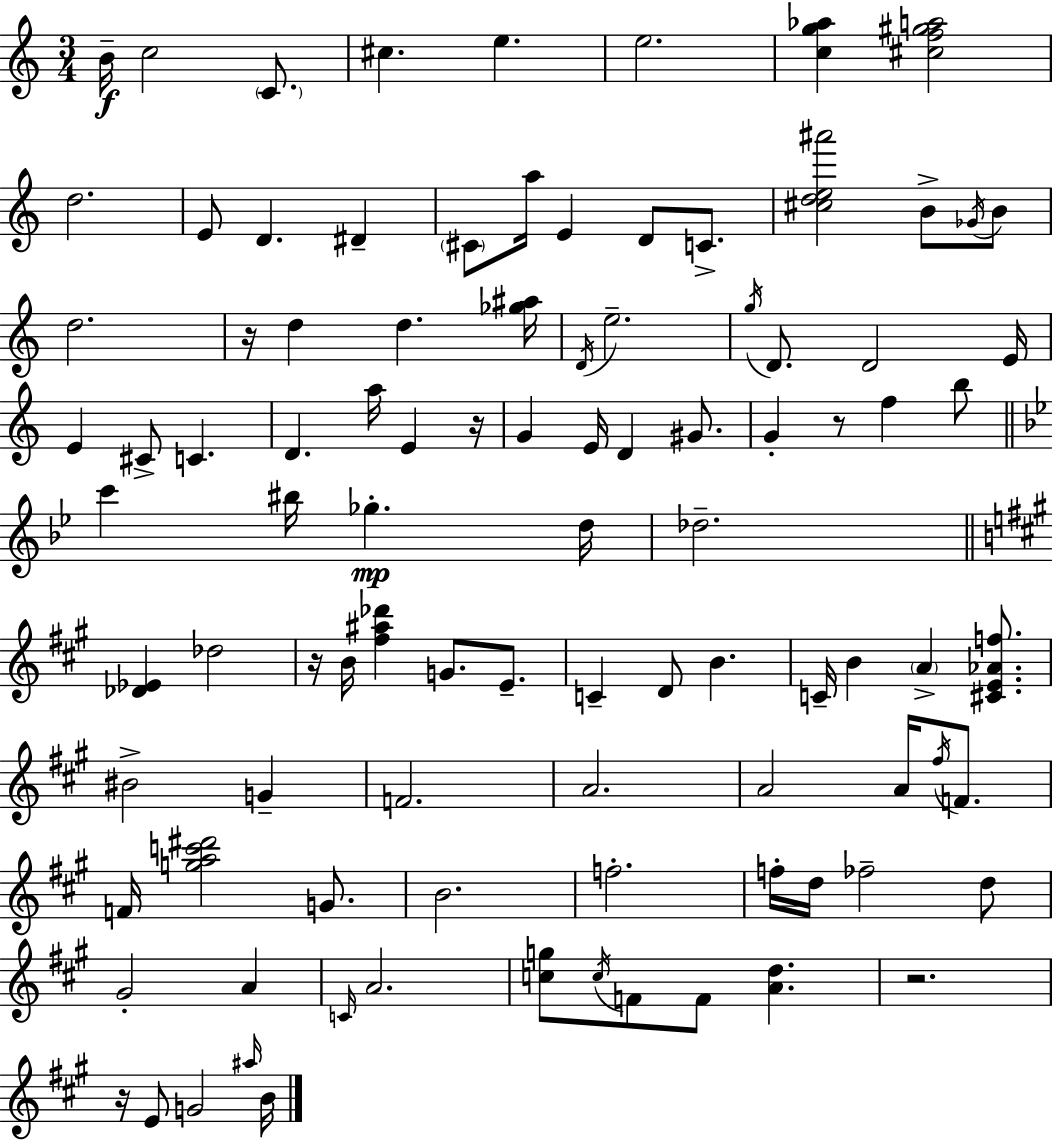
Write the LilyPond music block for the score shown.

{
  \clef treble
  \numericTimeSignature
  \time 3/4
  \key c \major
  b'16--\f c''2 \parenthesize c'8. | cis''4. e''4. | e''2. | <c'' g'' aes''>4 <cis'' f'' gis'' a''>2 | \break d''2. | e'8 d'4. dis'4-- | \parenthesize cis'8 a''16 e'4 d'8 c'8.-> | <cis'' d'' e'' ais'''>2 b'8-> \acciaccatura { ges'16 } b'8 | \break d''2. | r16 d''4 d''4. <ges'' ais''>16 | \acciaccatura { d'16 } e''2.-- | \acciaccatura { g''16 } d'8. d'2 e'16 | \break e'4 cis'8-> c'4. | d'4. a''16 e'4 r16 | g'4 e'16 d'4 gis'8. | g'4-. r8 f''4 b''8 | \break \bar "||" \break \key bes \major c'''4 bis''16 ges''4.-.\mp d''16 | des''2.-- | \bar "||" \break \key a \major <des' ees'>4 des''2 | r16 b'16 <fis'' ais'' des'''>4 g'8. e'8.-- | c'4-- d'8 b'4. | c'16-- b'4 \parenthesize a'4-> <cis' e' aes' f''>8. | \break bis'2-> g'4-- | f'2. | a'2. | a'2 a'16 \acciaccatura { fis''16 } f'8. | \break f'16 <g'' a'' c''' dis'''>2 g'8. | b'2. | f''2.-. | f''16-. d''16 fes''2-- d''8 | \break gis'2-. a'4 | \grace { c'16 } a'2. | <c'' g''>8 \acciaccatura { c''16 } f'8 f'8 <a' d''>4. | r2. | \break r16 e'8 g'2 \grace { ais''16 } b'16 | \bar "|."
}